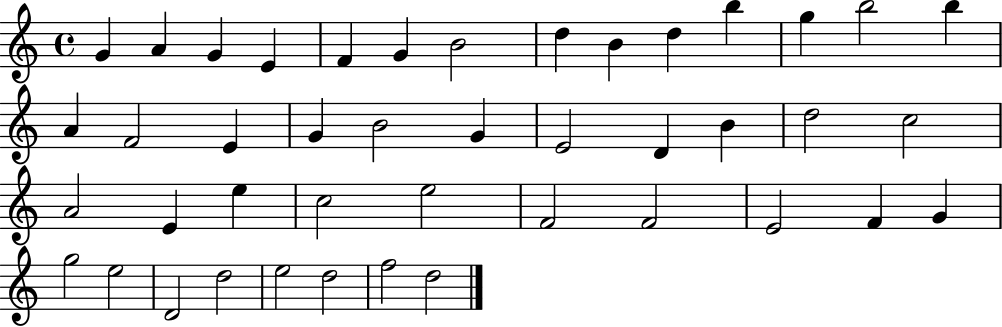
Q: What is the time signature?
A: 4/4